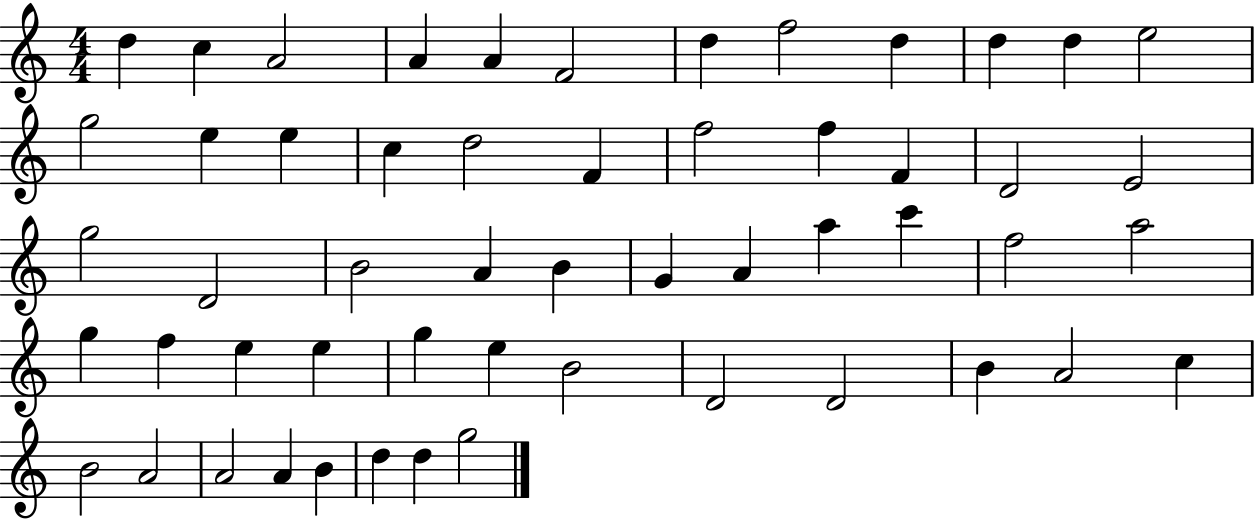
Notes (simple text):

D5/q C5/q A4/h A4/q A4/q F4/h D5/q F5/h D5/q D5/q D5/q E5/h G5/h E5/q E5/q C5/q D5/h F4/q F5/h F5/q F4/q D4/h E4/h G5/h D4/h B4/h A4/q B4/q G4/q A4/q A5/q C6/q F5/h A5/h G5/q F5/q E5/q E5/q G5/q E5/q B4/h D4/h D4/h B4/q A4/h C5/q B4/h A4/h A4/h A4/q B4/q D5/q D5/q G5/h